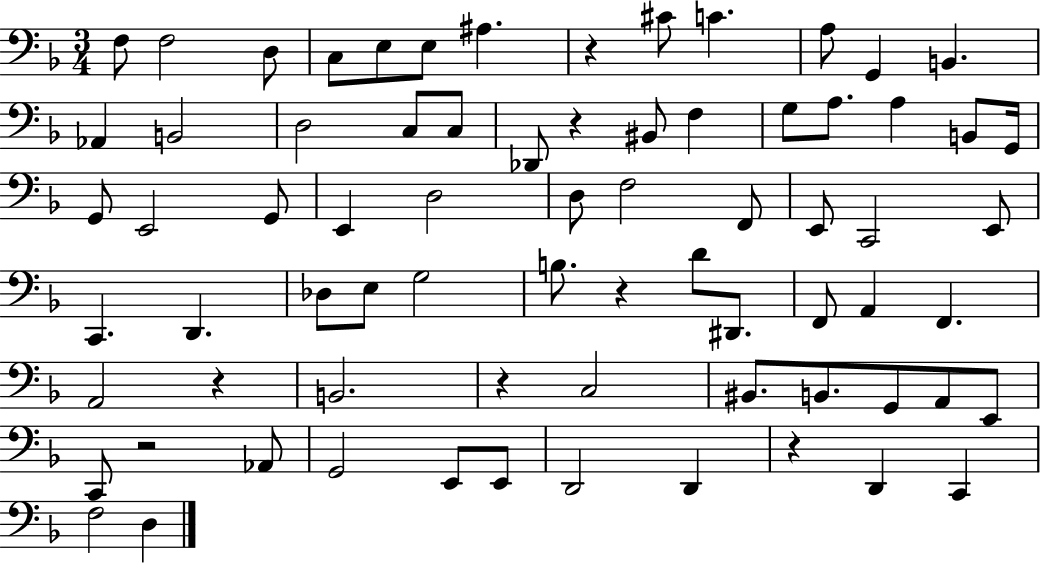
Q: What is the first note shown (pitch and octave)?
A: F3